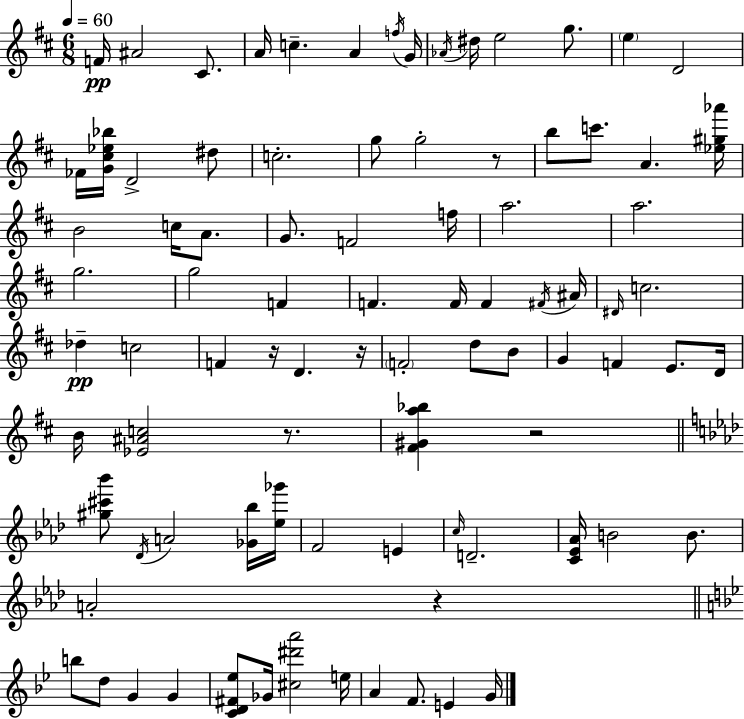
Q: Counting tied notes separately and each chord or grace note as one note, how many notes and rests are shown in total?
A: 88